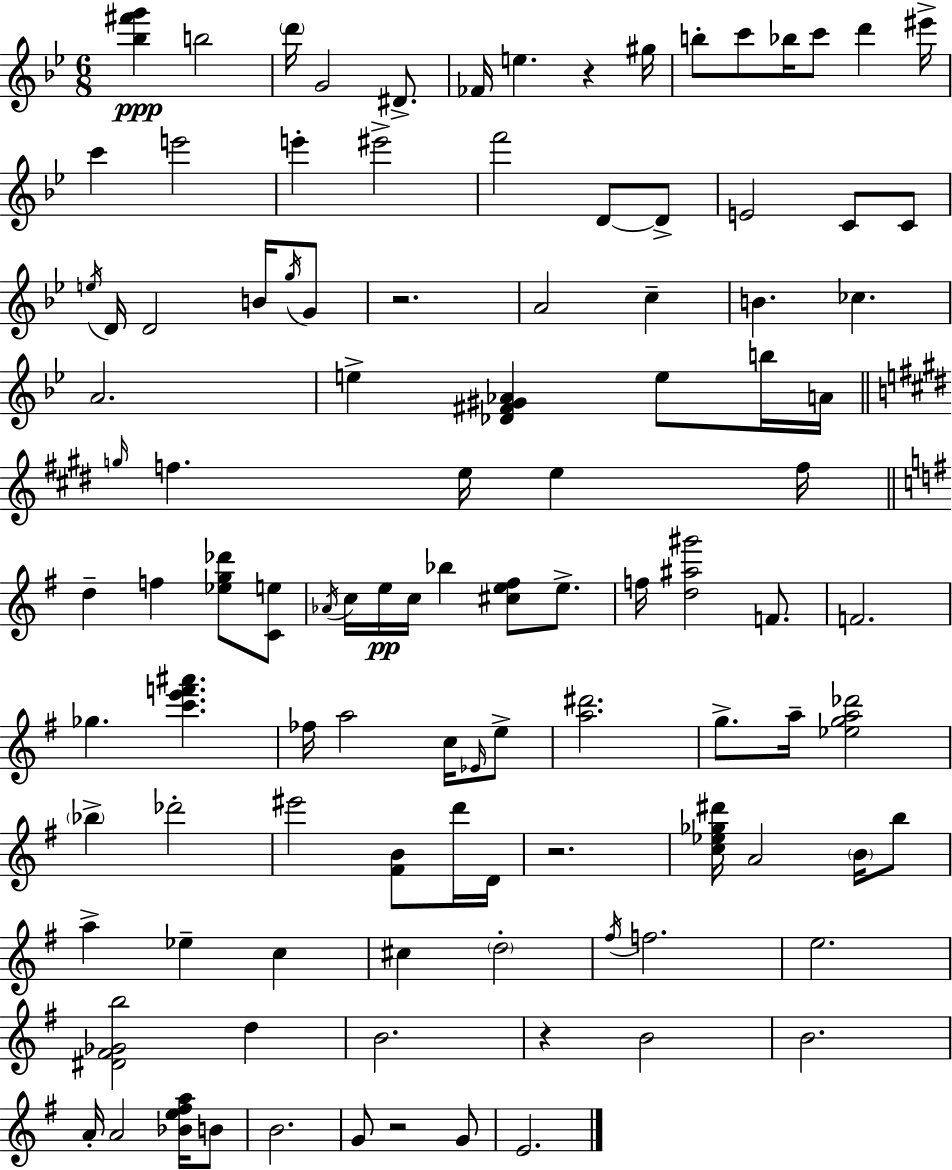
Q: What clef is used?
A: treble